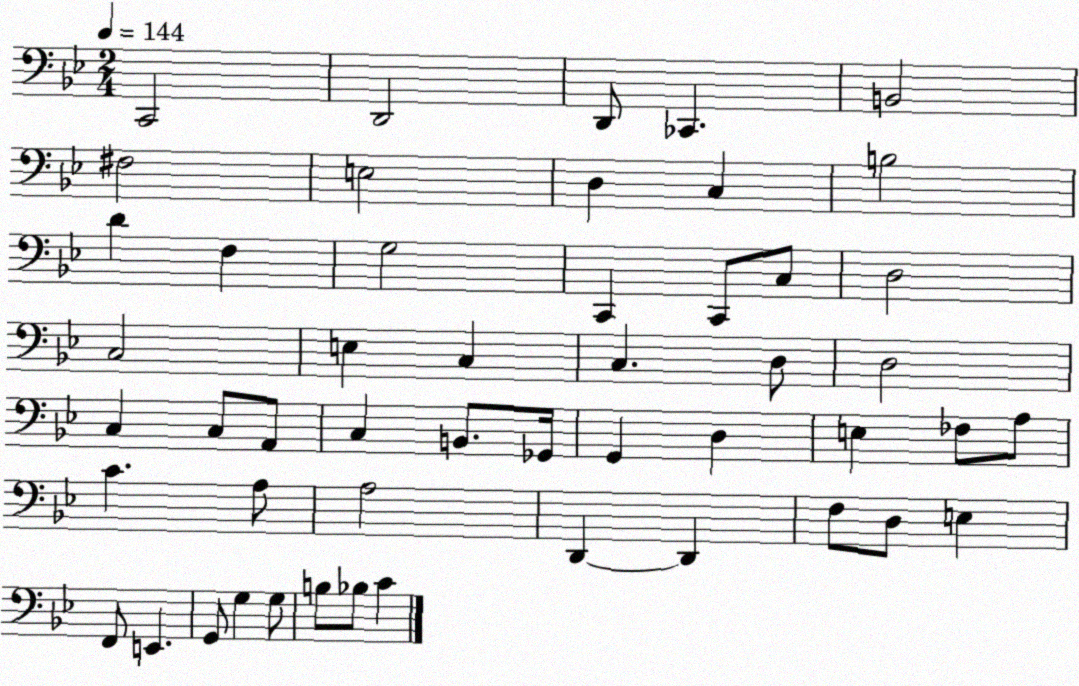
X:1
T:
M:2/4
L:1/8
Q:1/4=144
K:Bb clef=bass
C,,4 | D,,4 | D,, _C,,3 | =B,,4 |
^F,4 | =E,4 | D,2 C,2 | =B,4 |
D2 F,2 | G,4 | C,,2 C,, C, | D,4 |
C,4 | =E,2 C,2 | C,3 D, | D,4 |
C,2 C, A,, | C,2 =B,,3/2 _G,,/2 | G,,2 D,2 | =E,2 _F, A, |
C3 A, | A,4 | D,,2- D,,2 | F, D, =E,2 |
F,, =E,,3 | G,, G,2 G, | =B, _B, C2 |]